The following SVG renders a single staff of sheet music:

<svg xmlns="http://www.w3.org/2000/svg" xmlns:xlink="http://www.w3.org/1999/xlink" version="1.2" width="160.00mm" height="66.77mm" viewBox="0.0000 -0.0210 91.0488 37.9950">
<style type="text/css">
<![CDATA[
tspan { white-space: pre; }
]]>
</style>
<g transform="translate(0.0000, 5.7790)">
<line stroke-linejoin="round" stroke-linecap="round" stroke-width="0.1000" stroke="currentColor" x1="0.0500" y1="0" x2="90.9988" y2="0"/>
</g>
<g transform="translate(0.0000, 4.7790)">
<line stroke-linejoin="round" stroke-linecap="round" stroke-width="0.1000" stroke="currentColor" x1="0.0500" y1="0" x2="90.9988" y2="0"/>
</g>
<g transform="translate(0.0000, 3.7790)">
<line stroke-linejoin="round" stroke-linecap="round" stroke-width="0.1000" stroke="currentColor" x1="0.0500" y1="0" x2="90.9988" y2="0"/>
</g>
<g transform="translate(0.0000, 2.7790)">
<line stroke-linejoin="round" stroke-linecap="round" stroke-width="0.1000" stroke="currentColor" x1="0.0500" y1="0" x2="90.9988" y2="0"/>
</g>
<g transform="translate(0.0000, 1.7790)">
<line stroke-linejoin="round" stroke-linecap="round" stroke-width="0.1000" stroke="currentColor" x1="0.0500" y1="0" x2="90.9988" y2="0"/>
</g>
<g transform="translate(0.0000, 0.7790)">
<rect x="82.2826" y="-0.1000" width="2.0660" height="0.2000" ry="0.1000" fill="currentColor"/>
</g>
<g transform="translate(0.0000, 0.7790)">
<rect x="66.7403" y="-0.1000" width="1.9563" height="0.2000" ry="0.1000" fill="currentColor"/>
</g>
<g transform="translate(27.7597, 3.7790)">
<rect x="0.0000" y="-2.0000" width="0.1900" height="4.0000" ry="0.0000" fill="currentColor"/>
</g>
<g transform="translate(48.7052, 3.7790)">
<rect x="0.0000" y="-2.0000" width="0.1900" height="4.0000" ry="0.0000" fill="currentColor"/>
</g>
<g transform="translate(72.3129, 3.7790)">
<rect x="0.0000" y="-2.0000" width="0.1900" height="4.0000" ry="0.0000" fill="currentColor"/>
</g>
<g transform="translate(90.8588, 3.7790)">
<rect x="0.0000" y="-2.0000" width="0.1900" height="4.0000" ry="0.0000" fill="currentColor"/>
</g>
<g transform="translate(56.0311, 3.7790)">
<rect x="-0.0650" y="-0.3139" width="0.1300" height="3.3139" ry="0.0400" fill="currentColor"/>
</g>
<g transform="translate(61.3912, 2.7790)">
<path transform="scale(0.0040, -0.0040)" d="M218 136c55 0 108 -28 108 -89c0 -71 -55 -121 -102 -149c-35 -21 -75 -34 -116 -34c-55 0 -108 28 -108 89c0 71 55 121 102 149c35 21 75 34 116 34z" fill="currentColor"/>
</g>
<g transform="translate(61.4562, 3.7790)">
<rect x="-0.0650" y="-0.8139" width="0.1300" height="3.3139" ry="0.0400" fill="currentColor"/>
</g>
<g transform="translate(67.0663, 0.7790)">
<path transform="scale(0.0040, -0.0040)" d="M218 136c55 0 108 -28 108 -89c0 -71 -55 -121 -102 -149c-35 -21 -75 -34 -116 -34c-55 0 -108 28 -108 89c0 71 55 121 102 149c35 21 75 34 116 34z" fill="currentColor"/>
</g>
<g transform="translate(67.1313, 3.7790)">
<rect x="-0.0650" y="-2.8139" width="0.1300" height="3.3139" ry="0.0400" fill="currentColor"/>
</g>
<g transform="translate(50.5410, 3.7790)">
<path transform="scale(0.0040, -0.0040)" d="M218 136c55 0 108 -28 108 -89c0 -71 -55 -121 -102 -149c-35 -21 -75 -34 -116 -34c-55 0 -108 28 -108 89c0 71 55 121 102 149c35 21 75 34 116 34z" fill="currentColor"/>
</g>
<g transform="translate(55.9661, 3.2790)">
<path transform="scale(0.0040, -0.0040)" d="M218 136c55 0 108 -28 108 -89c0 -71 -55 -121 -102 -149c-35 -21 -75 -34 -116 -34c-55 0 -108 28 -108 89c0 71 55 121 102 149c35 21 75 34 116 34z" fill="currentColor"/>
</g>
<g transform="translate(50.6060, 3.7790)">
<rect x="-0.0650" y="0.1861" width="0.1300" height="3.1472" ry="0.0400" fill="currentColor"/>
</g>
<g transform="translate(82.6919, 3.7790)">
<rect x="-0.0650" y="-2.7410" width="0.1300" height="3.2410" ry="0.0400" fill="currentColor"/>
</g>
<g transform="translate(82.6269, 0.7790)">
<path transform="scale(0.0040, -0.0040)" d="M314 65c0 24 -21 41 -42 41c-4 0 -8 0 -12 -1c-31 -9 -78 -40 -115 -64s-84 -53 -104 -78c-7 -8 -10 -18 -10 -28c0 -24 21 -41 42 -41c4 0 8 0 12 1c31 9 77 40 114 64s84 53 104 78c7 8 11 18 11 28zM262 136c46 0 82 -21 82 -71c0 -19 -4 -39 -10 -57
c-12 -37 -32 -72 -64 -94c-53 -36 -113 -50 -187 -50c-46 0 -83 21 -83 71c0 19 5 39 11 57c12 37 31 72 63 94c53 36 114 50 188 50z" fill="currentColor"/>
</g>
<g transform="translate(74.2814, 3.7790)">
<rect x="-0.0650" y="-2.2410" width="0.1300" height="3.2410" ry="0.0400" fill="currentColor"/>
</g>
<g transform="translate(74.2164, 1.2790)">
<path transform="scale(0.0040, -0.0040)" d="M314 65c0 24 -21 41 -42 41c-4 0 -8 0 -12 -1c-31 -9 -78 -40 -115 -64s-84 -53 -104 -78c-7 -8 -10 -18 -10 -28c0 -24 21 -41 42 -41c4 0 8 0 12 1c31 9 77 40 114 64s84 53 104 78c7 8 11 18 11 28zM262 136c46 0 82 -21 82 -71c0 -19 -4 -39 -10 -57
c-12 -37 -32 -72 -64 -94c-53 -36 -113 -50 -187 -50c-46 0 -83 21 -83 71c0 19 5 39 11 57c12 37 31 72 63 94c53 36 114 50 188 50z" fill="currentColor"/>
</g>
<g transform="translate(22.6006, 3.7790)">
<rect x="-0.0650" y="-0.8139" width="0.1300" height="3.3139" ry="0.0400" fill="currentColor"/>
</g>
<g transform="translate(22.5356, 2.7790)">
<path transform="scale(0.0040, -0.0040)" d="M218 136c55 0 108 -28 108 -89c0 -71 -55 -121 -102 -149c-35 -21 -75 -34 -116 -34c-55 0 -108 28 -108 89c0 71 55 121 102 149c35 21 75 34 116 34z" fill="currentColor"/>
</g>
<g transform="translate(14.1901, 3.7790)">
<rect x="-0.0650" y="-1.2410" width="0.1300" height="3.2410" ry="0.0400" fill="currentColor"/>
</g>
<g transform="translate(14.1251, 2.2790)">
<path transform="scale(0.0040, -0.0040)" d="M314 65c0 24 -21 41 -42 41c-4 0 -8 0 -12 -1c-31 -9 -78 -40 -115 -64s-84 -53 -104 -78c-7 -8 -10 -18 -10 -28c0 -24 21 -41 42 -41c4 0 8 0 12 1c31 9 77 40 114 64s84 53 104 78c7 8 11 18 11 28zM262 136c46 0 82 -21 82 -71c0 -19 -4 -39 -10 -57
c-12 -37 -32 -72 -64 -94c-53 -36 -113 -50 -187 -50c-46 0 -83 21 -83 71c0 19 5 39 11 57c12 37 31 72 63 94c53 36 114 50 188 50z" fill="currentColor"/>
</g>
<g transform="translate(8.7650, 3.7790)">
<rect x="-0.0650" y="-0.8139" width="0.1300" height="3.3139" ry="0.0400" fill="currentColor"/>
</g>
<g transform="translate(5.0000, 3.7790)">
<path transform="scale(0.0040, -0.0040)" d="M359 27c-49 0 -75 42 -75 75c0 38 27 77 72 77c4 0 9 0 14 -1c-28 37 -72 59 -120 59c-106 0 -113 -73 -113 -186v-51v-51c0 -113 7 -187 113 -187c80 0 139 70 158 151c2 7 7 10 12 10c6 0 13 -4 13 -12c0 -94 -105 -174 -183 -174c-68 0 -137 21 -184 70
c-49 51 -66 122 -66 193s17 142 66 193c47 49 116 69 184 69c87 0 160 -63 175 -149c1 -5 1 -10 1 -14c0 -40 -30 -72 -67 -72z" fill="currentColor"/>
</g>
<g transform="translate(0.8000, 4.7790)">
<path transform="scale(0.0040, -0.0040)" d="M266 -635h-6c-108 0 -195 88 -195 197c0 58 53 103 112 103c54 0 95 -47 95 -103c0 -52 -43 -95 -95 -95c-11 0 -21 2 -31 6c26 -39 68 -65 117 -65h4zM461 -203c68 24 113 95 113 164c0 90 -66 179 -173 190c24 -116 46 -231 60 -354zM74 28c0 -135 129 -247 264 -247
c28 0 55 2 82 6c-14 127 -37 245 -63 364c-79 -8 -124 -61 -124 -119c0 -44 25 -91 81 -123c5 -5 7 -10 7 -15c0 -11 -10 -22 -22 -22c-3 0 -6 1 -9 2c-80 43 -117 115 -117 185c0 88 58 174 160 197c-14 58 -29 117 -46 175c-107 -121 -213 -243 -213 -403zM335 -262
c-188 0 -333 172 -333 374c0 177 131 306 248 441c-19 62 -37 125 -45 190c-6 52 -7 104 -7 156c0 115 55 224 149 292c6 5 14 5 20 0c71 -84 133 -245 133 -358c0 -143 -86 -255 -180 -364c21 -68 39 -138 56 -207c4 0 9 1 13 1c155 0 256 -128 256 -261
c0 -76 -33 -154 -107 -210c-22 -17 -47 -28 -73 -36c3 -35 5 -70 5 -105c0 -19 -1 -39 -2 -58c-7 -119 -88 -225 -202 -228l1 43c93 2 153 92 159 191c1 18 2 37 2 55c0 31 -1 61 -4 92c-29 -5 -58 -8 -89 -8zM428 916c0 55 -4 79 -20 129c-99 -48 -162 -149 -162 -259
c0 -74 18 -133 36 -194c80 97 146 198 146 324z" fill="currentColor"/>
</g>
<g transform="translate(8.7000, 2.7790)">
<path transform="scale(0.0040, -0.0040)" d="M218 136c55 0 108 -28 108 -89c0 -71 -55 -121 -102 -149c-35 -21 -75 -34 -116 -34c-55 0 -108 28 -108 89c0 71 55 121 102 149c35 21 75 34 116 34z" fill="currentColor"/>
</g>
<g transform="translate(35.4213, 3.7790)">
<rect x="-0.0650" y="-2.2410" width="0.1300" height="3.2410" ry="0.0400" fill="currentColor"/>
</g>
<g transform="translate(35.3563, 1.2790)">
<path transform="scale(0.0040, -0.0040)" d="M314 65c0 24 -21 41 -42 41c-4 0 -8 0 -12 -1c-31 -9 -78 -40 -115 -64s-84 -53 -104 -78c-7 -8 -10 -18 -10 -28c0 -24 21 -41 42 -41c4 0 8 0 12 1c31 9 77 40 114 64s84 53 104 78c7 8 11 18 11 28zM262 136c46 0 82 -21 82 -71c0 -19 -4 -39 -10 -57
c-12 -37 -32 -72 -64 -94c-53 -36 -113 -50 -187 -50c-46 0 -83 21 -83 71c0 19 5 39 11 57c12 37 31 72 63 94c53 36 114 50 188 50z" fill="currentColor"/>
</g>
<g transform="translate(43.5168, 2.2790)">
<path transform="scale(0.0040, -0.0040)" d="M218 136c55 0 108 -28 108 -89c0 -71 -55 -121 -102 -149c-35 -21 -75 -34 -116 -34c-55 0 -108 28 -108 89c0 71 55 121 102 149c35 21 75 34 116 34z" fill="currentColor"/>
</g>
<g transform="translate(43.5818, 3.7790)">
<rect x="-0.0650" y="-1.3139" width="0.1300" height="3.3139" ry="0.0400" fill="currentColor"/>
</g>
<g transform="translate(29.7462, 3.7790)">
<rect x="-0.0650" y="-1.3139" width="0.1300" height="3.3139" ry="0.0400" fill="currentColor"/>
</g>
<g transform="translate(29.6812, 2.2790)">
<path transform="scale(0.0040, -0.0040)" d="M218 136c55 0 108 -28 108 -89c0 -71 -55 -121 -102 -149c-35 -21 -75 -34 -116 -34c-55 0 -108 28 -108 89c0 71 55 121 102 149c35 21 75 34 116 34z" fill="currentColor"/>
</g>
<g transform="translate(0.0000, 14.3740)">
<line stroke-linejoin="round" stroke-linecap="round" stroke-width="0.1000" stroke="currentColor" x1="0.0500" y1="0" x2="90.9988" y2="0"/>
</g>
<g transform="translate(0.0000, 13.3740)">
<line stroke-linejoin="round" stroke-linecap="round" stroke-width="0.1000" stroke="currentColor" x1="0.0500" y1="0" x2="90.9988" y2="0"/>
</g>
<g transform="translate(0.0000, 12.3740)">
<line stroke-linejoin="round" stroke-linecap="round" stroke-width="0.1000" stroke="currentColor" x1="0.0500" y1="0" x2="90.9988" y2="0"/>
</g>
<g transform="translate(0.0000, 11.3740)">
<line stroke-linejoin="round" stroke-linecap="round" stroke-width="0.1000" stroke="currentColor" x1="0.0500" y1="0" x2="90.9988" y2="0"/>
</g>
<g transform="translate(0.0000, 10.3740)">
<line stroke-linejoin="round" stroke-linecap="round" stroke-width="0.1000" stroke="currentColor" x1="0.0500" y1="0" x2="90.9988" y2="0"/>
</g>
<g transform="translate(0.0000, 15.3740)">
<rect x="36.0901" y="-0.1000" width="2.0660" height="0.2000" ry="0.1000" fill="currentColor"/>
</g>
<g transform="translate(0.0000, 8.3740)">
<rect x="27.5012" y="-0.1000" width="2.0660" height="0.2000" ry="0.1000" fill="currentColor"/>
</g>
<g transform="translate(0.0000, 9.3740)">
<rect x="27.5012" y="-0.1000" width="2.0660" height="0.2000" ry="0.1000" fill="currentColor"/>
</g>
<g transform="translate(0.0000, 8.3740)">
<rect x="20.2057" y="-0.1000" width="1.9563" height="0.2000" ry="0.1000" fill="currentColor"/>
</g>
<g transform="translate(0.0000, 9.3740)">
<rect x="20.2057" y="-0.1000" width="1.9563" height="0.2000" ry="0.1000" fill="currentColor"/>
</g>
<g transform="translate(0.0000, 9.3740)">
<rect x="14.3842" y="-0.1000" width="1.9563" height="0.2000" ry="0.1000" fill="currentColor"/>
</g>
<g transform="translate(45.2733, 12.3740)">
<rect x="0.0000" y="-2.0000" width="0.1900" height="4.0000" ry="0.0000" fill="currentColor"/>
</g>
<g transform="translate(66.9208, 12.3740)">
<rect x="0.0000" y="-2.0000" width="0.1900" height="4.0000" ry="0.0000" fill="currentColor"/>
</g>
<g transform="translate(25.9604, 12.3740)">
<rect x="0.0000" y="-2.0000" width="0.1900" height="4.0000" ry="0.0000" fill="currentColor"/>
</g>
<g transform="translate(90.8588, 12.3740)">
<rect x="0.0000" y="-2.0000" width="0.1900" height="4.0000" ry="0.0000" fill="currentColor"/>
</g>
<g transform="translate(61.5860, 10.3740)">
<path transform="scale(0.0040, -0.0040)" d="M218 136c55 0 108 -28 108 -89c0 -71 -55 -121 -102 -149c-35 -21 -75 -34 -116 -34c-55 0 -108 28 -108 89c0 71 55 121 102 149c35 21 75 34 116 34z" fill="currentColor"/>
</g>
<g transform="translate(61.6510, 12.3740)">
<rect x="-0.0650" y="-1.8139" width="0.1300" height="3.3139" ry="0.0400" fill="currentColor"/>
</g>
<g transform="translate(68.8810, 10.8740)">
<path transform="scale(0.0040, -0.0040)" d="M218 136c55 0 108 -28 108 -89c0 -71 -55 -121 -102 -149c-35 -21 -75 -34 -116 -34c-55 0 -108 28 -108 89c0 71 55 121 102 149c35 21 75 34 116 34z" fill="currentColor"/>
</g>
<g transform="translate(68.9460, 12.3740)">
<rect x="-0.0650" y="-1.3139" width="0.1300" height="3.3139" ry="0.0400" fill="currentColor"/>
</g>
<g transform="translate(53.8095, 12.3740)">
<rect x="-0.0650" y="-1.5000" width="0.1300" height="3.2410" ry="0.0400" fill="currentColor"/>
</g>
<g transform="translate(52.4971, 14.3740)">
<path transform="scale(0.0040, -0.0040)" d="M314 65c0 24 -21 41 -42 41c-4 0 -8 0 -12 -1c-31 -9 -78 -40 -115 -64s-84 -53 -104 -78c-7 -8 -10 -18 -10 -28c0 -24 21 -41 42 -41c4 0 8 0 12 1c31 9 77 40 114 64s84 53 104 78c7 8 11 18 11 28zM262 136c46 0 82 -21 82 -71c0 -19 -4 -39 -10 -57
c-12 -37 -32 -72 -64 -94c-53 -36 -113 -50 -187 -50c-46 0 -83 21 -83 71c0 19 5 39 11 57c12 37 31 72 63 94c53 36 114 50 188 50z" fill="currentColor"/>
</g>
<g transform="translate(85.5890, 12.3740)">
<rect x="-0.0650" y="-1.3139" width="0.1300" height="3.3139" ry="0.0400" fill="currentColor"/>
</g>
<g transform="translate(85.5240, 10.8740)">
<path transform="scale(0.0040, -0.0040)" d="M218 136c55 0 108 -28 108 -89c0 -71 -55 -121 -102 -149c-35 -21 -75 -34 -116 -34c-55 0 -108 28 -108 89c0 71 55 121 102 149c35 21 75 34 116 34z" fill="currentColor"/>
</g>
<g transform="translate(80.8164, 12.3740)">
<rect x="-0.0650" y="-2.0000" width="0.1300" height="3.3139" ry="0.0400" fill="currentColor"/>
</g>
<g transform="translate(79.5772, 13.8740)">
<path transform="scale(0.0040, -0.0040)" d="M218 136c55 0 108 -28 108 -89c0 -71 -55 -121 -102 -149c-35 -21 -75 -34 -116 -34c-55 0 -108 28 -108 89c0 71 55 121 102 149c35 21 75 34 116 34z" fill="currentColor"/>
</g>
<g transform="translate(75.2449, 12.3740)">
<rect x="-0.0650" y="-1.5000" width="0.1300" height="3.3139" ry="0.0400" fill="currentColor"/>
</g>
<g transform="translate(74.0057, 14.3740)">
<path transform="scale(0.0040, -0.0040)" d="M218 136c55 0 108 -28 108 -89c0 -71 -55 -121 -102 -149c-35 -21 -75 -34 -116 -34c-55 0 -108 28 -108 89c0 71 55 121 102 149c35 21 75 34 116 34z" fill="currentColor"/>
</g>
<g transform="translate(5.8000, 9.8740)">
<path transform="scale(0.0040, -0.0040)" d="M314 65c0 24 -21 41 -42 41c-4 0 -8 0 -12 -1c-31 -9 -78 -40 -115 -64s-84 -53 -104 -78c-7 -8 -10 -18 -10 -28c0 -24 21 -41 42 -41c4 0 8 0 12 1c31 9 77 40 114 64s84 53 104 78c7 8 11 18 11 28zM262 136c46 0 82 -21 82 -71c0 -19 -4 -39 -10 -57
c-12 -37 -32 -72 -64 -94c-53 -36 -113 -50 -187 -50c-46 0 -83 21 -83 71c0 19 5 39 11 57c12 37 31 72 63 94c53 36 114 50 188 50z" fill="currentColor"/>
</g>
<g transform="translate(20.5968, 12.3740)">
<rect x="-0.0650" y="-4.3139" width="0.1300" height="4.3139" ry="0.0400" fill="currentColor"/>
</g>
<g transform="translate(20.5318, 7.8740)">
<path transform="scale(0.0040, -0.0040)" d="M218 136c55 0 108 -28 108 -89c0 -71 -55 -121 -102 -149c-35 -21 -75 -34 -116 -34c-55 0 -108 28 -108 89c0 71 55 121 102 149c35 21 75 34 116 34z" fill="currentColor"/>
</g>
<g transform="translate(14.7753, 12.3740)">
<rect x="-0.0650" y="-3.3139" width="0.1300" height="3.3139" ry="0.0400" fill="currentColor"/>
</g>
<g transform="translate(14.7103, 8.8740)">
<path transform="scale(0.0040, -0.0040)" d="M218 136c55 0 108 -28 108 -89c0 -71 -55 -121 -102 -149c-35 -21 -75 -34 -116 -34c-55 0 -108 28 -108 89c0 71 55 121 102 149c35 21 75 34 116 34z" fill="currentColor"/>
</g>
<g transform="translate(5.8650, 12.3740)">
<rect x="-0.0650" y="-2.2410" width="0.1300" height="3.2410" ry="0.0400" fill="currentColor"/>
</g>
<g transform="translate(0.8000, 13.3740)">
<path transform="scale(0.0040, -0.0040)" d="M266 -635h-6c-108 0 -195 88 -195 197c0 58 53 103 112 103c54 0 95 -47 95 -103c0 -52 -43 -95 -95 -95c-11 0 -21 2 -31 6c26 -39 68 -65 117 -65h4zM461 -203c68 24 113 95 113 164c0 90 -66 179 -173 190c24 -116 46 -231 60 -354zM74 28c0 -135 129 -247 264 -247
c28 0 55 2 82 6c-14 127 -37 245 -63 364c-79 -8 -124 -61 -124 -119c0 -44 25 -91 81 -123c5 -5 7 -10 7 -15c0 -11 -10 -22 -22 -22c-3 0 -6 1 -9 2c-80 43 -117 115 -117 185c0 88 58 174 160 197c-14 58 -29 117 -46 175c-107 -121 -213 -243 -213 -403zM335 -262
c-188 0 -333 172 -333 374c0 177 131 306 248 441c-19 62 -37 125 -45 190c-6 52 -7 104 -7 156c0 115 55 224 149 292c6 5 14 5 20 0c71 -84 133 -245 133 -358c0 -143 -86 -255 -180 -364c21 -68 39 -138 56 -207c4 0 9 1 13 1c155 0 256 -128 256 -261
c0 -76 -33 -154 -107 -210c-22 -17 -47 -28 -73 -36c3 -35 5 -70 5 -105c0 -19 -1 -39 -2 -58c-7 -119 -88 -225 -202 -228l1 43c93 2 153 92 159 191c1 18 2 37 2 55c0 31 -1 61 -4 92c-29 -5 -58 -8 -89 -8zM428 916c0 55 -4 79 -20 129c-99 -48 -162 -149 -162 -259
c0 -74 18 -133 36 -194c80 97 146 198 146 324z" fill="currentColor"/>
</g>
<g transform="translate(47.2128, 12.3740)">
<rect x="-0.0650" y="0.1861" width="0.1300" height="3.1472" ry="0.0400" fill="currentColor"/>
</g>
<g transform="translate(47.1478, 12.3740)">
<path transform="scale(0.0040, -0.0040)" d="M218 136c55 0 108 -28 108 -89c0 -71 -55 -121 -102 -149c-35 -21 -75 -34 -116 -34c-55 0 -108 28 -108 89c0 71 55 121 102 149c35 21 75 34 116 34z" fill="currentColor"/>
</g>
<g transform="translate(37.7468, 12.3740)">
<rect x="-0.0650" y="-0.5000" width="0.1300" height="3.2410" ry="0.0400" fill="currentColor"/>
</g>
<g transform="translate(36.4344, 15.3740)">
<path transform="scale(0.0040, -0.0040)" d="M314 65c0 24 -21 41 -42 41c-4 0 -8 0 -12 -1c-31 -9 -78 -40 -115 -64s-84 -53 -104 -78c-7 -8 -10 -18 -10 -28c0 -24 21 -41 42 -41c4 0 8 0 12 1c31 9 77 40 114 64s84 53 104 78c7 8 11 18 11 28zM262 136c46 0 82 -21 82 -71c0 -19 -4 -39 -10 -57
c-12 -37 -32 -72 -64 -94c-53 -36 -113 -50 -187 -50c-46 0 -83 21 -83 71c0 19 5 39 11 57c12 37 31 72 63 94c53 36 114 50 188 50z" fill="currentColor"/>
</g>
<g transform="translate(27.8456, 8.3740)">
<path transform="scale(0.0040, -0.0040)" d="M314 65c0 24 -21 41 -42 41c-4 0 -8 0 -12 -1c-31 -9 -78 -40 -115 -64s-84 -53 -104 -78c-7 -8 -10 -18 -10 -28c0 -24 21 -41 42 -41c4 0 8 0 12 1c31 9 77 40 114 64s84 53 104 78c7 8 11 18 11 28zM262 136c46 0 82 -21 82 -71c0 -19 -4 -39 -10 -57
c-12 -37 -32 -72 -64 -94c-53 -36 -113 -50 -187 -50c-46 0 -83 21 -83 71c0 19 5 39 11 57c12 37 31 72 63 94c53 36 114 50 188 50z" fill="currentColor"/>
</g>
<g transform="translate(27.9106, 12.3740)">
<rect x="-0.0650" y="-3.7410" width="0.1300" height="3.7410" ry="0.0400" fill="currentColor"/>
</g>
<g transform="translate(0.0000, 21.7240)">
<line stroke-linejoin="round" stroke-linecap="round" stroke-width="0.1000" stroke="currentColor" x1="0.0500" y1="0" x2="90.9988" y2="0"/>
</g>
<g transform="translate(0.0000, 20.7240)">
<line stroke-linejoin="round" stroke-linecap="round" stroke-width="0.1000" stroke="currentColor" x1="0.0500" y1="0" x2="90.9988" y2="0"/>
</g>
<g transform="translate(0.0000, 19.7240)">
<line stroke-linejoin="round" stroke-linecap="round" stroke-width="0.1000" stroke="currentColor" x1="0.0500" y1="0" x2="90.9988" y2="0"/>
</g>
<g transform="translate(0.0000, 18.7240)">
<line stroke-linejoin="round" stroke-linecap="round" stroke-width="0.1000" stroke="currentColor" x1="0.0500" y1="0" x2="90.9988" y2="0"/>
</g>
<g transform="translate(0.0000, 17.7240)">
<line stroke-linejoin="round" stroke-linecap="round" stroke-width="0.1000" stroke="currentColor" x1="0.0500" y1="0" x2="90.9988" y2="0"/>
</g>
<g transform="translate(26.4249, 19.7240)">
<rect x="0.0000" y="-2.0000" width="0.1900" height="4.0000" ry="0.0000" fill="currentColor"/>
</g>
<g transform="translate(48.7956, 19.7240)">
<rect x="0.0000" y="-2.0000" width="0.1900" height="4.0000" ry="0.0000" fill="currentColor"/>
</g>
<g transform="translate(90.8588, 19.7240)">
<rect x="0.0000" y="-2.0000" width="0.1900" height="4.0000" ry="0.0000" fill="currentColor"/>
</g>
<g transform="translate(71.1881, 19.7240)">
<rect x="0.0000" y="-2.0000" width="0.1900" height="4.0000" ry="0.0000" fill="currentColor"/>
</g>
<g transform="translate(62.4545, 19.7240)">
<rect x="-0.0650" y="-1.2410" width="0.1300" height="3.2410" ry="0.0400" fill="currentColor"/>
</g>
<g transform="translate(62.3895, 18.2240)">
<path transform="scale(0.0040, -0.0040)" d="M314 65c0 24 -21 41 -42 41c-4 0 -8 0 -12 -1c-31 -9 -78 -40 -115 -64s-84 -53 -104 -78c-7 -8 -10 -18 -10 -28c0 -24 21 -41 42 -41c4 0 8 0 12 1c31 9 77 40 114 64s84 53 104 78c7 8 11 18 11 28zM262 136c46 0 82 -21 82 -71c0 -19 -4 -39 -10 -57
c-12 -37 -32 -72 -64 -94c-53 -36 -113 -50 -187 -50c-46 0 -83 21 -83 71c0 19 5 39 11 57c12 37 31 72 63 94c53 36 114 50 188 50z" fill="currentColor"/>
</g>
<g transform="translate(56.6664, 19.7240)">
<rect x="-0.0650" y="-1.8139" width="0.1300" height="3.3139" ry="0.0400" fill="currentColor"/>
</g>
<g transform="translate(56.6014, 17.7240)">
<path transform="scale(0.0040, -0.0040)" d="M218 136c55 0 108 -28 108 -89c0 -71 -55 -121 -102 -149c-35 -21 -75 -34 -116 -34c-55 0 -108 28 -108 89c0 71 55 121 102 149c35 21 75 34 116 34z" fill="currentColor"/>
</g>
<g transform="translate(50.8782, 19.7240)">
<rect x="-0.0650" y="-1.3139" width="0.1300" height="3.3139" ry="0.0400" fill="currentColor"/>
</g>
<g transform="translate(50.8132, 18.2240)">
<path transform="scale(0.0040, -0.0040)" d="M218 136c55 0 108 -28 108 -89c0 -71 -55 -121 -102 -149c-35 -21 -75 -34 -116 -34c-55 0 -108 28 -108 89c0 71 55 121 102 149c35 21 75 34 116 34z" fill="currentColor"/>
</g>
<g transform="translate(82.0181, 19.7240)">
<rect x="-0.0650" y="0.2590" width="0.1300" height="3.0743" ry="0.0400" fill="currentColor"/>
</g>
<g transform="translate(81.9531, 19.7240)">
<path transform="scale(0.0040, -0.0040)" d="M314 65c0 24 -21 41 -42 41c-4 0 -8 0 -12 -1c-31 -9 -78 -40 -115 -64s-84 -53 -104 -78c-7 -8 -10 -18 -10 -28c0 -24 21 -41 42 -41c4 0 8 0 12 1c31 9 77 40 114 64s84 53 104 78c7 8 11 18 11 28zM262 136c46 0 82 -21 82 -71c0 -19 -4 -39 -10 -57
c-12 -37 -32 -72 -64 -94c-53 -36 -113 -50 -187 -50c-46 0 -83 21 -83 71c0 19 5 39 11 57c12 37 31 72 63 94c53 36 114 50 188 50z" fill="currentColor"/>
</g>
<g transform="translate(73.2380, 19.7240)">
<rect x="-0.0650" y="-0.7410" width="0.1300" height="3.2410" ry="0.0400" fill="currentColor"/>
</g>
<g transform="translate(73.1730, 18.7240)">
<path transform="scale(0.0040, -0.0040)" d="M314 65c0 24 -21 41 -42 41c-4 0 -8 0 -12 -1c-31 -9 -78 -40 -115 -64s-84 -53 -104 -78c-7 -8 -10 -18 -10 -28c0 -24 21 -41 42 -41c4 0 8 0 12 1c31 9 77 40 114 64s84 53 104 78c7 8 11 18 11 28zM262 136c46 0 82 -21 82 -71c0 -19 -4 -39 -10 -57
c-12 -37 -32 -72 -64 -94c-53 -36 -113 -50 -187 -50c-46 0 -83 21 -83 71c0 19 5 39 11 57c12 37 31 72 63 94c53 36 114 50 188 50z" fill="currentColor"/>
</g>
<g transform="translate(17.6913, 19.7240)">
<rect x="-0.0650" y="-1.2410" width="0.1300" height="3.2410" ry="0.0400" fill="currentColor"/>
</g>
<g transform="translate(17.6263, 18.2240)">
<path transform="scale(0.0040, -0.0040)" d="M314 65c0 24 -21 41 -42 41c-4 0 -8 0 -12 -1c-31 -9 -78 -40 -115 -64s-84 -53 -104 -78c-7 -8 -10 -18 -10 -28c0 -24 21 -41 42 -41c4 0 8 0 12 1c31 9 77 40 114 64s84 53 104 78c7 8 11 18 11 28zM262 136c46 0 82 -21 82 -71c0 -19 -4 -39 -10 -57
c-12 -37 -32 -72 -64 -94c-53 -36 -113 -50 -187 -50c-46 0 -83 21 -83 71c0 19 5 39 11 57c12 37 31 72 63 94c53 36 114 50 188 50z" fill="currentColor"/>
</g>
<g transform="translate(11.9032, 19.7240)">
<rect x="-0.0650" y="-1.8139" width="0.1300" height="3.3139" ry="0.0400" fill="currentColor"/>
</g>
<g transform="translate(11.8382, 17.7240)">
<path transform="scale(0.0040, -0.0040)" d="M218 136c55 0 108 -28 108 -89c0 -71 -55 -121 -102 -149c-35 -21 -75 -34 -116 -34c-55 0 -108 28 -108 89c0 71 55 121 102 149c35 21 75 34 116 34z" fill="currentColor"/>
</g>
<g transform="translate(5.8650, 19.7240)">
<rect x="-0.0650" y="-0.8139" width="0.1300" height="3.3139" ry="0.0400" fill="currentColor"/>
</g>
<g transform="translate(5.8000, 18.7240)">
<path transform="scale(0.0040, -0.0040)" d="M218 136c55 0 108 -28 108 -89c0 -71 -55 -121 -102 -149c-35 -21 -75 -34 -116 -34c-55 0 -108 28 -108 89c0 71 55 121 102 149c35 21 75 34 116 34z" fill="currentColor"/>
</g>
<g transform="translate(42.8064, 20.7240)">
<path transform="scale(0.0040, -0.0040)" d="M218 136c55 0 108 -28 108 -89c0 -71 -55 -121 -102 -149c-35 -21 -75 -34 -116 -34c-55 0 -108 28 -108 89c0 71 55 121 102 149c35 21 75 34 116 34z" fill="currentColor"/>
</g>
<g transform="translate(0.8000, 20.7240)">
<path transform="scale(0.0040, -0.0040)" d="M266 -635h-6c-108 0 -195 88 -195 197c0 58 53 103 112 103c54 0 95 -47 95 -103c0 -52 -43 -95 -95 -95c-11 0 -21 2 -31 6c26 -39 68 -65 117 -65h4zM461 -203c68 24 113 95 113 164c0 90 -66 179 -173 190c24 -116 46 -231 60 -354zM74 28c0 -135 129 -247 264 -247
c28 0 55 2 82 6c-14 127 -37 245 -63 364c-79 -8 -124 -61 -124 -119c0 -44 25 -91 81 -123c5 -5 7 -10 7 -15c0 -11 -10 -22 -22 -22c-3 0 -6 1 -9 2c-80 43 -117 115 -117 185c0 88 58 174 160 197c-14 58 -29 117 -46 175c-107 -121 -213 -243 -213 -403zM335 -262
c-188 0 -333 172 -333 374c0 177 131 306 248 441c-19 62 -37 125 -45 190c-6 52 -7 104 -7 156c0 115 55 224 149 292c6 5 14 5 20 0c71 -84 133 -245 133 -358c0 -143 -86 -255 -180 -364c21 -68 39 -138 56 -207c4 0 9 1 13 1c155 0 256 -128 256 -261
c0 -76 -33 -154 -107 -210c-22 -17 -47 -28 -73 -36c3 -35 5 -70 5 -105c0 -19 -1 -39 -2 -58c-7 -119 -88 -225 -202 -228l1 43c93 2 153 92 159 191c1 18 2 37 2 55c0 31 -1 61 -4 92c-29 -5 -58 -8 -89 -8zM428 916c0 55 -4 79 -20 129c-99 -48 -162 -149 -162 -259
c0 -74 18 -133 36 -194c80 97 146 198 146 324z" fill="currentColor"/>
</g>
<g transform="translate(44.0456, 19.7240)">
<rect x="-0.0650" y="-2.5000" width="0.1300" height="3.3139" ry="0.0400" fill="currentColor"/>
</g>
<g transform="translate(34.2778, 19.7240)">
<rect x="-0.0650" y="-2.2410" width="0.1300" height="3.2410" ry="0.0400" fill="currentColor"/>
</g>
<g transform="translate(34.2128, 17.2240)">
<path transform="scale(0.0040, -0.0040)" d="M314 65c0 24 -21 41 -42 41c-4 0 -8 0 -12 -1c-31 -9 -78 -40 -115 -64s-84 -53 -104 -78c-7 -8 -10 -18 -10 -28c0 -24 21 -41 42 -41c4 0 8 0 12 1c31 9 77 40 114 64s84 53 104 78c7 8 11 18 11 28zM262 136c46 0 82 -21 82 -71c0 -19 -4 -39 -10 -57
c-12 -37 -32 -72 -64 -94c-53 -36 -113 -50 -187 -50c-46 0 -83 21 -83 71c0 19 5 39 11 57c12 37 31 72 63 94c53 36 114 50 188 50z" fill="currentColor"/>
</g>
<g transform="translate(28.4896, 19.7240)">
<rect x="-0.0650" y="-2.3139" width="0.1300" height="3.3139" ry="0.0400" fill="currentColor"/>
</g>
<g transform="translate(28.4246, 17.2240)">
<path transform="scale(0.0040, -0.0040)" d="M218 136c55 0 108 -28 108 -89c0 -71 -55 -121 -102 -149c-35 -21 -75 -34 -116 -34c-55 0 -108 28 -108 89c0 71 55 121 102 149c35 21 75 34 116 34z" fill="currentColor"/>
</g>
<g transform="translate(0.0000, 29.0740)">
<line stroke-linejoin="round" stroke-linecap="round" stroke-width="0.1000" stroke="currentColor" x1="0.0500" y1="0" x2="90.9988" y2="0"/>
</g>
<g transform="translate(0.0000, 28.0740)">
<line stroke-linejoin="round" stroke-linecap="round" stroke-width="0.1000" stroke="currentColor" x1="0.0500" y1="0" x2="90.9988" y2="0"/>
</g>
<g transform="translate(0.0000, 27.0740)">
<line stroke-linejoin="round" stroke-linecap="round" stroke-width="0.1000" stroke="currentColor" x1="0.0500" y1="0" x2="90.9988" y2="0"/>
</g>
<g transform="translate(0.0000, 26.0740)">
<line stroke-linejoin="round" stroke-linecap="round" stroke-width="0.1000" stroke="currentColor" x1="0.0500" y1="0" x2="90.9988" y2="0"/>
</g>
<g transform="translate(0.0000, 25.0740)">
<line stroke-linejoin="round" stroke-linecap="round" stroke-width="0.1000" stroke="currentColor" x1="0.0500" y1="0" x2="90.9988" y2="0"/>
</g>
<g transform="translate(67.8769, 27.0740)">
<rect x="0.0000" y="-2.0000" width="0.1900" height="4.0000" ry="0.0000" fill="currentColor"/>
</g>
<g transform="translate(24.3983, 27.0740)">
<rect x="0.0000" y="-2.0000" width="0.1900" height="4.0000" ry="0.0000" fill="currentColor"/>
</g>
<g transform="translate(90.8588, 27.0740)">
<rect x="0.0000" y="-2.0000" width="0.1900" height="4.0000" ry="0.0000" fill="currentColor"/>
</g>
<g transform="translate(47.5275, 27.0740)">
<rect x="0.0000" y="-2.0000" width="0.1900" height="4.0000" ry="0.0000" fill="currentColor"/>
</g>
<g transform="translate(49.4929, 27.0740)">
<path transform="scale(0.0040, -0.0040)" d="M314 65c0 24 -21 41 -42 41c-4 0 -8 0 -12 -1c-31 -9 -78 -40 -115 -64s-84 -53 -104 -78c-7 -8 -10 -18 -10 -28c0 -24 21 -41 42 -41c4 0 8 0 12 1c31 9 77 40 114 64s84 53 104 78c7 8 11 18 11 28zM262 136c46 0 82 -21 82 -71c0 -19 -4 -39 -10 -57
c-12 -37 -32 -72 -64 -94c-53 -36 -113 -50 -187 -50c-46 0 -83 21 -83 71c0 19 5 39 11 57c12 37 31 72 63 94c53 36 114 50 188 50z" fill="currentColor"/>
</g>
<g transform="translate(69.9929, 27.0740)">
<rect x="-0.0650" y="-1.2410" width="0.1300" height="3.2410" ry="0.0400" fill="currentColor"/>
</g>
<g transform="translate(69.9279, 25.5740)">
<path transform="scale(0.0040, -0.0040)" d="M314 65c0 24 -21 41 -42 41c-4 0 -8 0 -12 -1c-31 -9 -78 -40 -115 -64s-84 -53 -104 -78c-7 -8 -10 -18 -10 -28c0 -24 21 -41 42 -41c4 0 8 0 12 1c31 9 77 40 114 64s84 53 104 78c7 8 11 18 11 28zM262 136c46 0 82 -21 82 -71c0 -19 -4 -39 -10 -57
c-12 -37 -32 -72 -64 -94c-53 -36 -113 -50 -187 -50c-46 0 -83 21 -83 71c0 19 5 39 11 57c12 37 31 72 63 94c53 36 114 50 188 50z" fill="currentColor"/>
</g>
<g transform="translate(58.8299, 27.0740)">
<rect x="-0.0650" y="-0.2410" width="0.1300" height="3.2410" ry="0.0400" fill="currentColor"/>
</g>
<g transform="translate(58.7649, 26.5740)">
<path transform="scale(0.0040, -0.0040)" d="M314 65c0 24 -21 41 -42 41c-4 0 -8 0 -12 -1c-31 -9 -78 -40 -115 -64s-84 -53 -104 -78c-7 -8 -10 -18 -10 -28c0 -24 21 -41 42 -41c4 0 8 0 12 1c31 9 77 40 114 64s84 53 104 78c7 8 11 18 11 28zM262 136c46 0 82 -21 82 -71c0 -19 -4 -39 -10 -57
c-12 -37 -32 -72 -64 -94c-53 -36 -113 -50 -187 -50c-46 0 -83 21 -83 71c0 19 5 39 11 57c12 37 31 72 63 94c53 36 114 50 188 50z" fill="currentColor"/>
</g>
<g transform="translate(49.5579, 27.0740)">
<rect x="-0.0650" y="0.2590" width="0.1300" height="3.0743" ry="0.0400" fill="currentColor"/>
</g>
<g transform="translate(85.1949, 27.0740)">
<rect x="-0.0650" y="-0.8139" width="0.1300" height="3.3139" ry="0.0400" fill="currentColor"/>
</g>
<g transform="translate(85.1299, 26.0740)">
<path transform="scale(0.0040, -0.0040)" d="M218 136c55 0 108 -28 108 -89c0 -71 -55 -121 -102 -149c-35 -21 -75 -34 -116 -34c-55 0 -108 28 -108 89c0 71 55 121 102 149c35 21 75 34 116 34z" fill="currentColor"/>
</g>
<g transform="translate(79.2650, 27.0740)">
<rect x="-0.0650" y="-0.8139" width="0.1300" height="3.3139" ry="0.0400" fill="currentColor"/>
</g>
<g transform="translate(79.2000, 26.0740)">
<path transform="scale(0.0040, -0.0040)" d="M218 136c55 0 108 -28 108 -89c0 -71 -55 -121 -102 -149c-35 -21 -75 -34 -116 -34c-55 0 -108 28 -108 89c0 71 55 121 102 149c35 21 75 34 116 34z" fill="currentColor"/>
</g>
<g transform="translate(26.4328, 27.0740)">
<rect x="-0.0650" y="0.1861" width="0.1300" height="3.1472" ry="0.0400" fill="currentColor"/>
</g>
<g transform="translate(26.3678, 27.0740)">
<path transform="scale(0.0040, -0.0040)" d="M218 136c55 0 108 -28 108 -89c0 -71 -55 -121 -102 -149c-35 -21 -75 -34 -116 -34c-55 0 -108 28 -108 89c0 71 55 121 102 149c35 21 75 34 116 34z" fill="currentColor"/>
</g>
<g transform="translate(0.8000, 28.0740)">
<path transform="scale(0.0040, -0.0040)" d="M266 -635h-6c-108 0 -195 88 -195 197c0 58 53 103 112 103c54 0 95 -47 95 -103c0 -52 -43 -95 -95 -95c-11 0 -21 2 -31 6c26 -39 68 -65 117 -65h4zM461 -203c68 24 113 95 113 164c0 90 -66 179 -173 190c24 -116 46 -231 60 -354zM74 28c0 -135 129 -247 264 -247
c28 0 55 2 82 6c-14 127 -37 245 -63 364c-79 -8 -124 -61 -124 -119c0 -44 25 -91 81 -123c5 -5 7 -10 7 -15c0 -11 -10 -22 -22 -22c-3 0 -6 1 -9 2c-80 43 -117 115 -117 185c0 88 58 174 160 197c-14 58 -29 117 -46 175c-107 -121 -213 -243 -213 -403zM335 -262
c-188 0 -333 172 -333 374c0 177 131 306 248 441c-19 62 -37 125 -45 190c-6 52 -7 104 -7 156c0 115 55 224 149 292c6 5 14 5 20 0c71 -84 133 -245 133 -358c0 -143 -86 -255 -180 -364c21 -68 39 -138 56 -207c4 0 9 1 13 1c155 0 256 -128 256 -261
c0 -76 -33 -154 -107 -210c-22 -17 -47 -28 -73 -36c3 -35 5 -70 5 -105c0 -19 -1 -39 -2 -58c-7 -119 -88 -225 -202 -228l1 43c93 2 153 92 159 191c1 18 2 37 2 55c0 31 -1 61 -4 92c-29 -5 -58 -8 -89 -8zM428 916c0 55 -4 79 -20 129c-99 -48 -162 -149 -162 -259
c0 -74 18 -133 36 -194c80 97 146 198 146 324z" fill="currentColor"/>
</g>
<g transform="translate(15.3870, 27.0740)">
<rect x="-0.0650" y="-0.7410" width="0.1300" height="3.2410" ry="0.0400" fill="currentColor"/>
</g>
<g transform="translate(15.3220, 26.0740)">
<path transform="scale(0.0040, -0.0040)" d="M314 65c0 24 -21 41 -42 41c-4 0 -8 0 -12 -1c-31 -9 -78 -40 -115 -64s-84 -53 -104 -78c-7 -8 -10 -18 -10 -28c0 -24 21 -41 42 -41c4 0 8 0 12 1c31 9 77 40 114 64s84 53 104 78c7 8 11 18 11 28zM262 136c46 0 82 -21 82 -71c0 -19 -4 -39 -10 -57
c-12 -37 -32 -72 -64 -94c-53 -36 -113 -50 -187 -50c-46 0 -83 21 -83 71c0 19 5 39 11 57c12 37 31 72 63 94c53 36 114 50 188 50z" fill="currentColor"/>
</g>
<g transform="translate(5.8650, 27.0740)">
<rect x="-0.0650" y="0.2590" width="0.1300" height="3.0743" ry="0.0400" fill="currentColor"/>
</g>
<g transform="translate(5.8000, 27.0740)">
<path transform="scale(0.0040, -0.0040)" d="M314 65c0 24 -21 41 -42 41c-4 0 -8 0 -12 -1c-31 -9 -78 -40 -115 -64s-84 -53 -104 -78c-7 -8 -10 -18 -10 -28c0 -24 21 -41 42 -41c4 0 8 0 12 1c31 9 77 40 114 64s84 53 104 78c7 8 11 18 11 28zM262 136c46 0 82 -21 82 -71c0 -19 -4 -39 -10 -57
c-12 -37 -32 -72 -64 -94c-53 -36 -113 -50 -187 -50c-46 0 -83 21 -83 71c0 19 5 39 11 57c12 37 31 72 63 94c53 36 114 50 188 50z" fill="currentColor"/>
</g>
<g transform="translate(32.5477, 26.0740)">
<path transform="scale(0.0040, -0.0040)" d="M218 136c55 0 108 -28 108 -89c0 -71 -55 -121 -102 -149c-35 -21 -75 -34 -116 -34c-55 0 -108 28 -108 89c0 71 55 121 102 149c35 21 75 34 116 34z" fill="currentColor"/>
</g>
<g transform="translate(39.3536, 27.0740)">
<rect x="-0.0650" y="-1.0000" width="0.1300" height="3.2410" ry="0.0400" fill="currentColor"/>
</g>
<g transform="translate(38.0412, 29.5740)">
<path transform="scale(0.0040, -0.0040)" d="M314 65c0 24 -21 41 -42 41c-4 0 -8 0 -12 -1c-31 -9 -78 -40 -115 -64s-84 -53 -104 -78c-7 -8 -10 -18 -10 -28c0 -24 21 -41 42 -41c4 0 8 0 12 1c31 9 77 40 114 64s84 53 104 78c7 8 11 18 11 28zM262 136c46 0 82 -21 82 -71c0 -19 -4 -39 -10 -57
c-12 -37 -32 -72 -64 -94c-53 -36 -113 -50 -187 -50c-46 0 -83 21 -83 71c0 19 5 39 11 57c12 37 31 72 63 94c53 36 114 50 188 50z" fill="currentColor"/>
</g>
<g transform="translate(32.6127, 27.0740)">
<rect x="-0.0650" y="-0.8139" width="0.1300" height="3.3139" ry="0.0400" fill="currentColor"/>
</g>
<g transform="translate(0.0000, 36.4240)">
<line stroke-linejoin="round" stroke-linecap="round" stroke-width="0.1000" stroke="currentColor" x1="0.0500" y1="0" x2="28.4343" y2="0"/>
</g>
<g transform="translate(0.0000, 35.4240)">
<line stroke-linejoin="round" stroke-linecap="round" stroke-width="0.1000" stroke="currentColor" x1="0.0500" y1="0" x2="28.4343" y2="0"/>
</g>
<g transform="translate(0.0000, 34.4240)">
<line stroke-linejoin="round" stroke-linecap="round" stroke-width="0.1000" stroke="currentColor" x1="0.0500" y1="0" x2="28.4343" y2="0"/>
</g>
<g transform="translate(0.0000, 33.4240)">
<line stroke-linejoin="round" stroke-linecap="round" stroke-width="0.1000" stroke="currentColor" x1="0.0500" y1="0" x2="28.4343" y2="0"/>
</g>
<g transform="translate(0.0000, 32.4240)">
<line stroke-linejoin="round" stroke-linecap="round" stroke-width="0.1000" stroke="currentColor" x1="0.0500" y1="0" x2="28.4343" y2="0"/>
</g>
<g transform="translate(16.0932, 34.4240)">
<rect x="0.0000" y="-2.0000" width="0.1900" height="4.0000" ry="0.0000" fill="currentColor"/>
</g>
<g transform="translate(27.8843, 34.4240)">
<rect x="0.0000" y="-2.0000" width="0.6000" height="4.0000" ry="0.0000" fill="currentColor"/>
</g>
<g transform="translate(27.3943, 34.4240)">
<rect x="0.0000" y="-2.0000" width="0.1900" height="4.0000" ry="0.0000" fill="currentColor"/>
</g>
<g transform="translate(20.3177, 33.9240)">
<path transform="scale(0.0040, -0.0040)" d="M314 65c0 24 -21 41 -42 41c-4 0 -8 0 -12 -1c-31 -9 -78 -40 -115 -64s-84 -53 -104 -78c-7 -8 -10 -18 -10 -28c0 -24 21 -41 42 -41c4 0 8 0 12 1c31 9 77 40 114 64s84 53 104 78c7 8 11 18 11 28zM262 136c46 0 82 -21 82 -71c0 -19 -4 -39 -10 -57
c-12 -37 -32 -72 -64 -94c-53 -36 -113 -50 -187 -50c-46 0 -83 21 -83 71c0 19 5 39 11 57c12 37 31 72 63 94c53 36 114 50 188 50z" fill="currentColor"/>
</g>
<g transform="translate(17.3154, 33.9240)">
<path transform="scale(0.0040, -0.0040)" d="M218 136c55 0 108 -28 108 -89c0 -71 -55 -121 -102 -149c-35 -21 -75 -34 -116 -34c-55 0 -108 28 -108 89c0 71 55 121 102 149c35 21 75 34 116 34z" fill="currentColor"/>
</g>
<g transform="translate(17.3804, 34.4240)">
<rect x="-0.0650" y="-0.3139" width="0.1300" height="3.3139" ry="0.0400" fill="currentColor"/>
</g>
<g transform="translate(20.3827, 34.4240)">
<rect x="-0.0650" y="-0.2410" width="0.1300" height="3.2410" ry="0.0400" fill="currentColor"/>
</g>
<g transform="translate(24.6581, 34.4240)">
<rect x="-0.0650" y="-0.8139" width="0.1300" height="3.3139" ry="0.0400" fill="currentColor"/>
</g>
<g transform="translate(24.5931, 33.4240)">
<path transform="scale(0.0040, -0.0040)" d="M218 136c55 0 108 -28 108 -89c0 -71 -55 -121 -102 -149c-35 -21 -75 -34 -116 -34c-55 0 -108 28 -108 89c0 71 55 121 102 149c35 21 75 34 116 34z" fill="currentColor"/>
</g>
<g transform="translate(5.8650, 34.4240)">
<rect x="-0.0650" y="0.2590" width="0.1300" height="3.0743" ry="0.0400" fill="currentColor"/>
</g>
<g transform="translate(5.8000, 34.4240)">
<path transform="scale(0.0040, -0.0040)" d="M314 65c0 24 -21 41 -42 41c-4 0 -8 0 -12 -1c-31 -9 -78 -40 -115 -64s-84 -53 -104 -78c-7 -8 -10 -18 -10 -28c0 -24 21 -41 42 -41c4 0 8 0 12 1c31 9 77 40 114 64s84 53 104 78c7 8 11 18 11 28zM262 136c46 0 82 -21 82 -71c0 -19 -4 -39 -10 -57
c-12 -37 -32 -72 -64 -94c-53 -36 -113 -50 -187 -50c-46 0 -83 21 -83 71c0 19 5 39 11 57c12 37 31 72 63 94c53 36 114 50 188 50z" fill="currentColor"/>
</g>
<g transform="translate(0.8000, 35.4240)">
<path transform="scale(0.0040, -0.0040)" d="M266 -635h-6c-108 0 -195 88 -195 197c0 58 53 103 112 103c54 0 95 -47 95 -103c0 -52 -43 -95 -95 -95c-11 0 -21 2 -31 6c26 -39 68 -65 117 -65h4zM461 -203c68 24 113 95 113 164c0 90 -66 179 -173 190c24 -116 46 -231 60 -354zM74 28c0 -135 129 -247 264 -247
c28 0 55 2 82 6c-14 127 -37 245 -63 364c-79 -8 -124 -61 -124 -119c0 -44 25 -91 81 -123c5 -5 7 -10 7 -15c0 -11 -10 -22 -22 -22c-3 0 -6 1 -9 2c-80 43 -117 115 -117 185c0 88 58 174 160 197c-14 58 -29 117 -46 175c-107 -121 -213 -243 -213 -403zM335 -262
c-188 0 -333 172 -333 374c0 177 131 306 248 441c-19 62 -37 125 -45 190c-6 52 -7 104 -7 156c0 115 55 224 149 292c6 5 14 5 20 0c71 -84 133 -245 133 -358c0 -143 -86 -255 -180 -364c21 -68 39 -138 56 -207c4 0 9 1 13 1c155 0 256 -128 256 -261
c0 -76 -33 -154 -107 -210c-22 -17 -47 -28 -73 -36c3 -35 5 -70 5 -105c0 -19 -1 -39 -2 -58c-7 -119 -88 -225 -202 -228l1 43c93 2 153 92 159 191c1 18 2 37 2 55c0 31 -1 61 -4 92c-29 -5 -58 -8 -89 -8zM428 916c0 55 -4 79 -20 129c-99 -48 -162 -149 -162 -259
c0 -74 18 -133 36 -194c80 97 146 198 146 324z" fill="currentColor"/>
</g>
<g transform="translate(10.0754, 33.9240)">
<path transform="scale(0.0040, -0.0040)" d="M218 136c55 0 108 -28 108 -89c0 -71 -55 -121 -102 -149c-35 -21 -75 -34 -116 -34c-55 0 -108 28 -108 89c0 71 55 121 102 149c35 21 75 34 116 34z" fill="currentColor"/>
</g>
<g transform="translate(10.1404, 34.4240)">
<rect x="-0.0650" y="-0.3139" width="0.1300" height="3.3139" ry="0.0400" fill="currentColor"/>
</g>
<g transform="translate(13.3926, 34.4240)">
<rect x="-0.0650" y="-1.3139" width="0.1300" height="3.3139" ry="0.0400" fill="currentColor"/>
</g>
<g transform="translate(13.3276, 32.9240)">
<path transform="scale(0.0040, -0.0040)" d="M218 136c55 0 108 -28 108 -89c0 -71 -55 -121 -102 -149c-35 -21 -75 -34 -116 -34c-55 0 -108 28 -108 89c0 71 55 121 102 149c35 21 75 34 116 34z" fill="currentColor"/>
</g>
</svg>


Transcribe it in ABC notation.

X:1
T:
M:C
L:1/8
K:C
d2 e4 d2 | e2 g4 e2 | B2 c2 d2 a2 | g4 a4 |
g4 b2 d'2 | c'4 C4 | B2 E4 f2 | e2 E2 F2 e2 |
d2 f2 e4 | g2 g4 G2 | e2 f2 e4 | d4 B4 |
B4 d4 | B2 d2 D4 | B4 c4 | e4 d2 d2 |
B4 c2 e2 | c2 c4 d2 |]